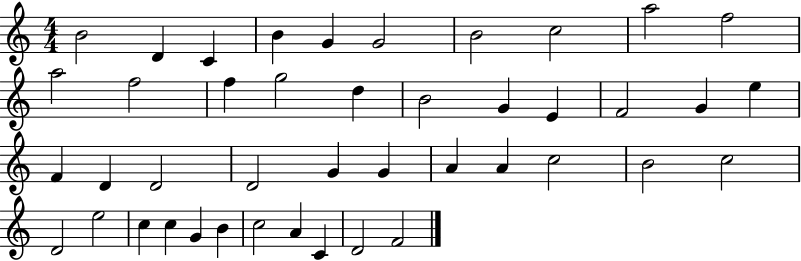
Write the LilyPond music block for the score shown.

{
  \clef treble
  \numericTimeSignature
  \time 4/4
  \key c \major
  b'2 d'4 c'4 | b'4 g'4 g'2 | b'2 c''2 | a''2 f''2 | \break a''2 f''2 | f''4 g''2 d''4 | b'2 g'4 e'4 | f'2 g'4 e''4 | \break f'4 d'4 d'2 | d'2 g'4 g'4 | a'4 a'4 c''2 | b'2 c''2 | \break d'2 e''2 | c''4 c''4 g'4 b'4 | c''2 a'4 c'4 | d'2 f'2 | \break \bar "|."
}